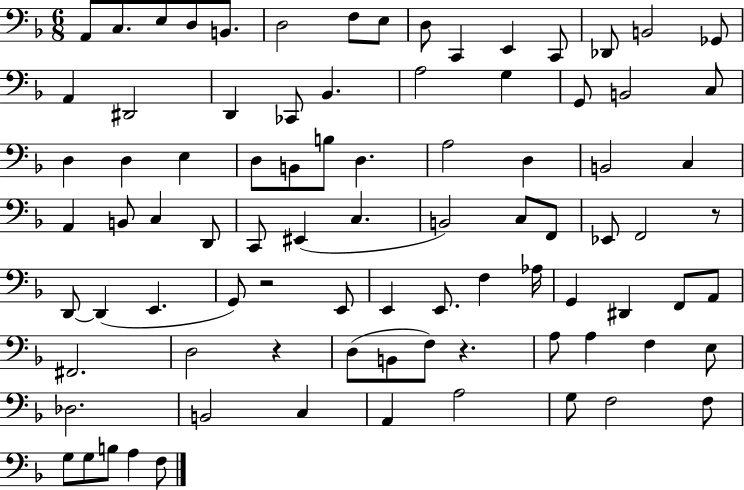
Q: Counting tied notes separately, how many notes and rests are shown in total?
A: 87